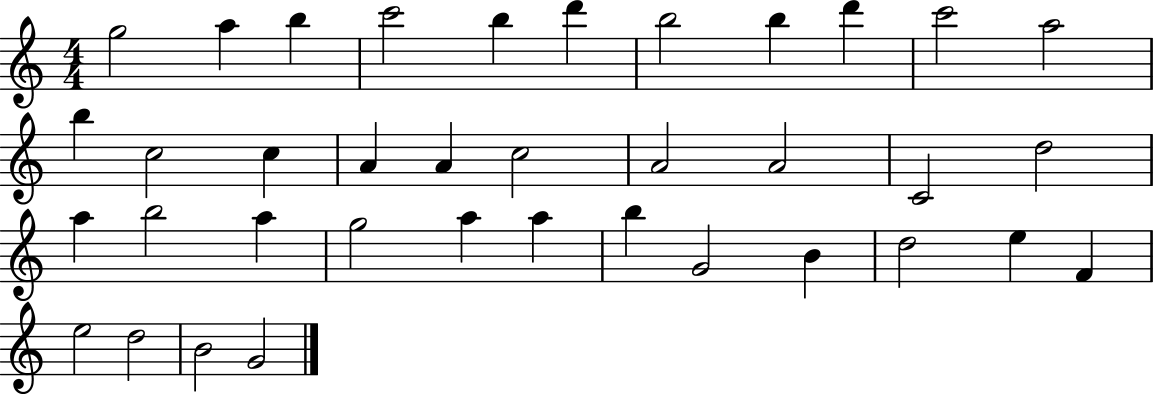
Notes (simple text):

G5/h A5/q B5/q C6/h B5/q D6/q B5/h B5/q D6/q C6/h A5/h B5/q C5/h C5/q A4/q A4/q C5/h A4/h A4/h C4/h D5/h A5/q B5/h A5/q G5/h A5/q A5/q B5/q G4/h B4/q D5/h E5/q F4/q E5/h D5/h B4/h G4/h